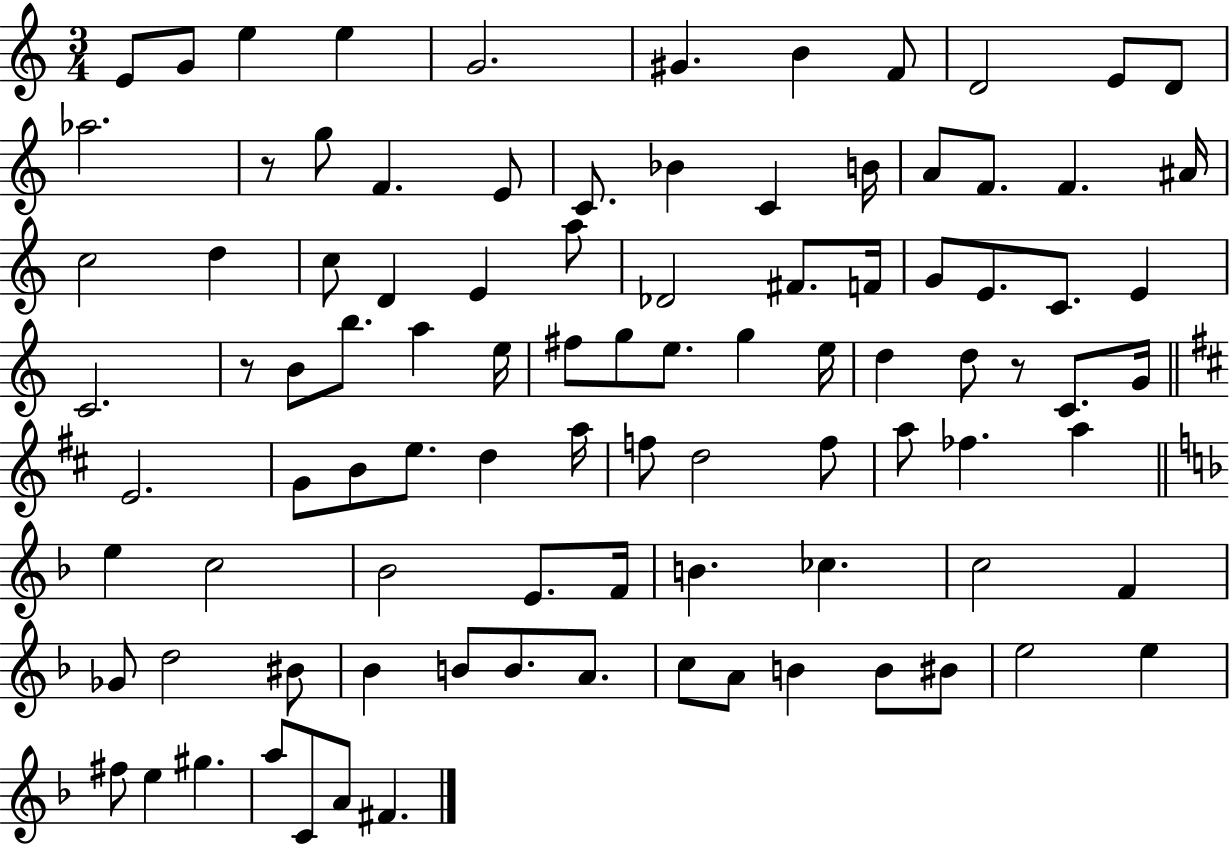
{
  \clef treble
  \numericTimeSignature
  \time 3/4
  \key c \major
  e'8 g'8 e''4 e''4 | g'2. | gis'4. b'4 f'8 | d'2 e'8 d'8 | \break aes''2. | r8 g''8 f'4. e'8 | c'8. bes'4 c'4 b'16 | a'8 f'8. f'4. ais'16 | \break c''2 d''4 | c''8 d'4 e'4 a''8 | des'2 fis'8. f'16 | g'8 e'8. c'8. e'4 | \break c'2. | r8 b'8 b''8. a''4 e''16 | fis''8 g''8 e''8. g''4 e''16 | d''4 d''8 r8 c'8. g'16 | \break \bar "||" \break \key b \minor e'2. | g'8 b'8 e''8. d''4 a''16 | f''8 d''2 f''8 | a''8 fes''4. a''4 | \break \bar "||" \break \key d \minor e''4 c''2 | bes'2 e'8. f'16 | b'4. ces''4. | c''2 f'4 | \break ges'8 d''2 bis'8 | bes'4 b'8 b'8. a'8. | c''8 a'8 b'4 b'8 bis'8 | e''2 e''4 | \break fis''8 e''4 gis''4. | a''8 c'8 a'8 fis'4. | \bar "|."
}